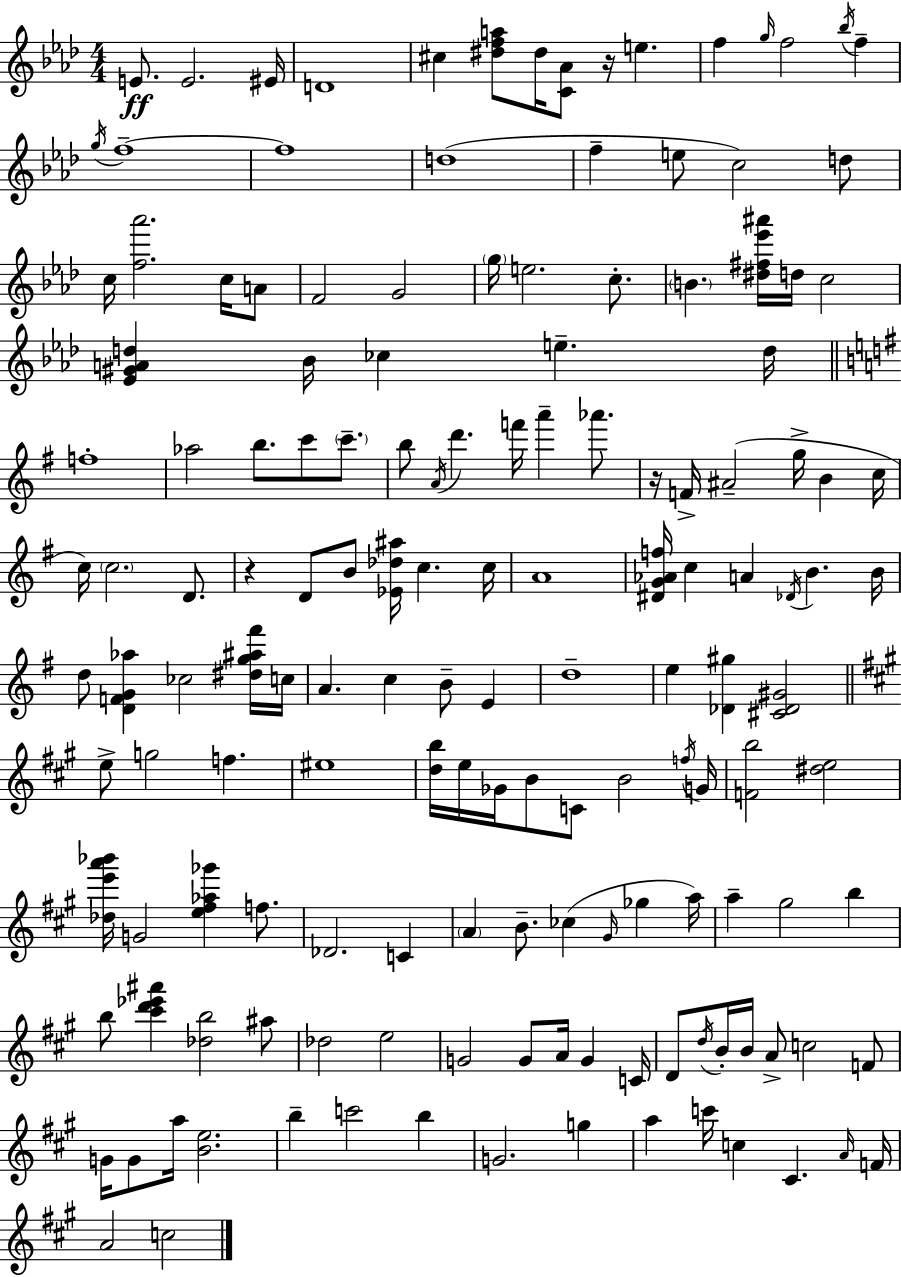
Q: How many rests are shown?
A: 3